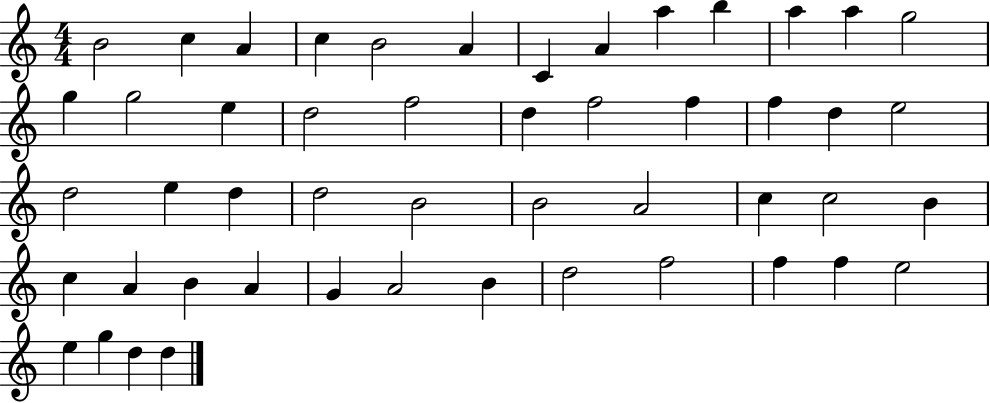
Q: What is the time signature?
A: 4/4